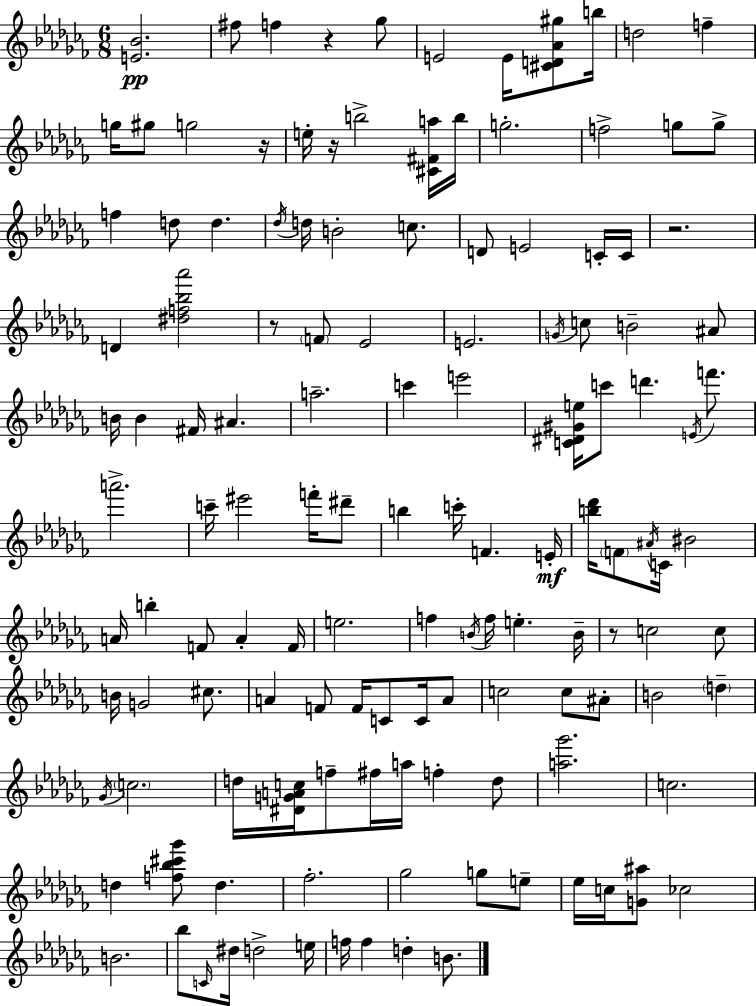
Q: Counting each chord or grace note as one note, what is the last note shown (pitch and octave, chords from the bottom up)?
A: B4